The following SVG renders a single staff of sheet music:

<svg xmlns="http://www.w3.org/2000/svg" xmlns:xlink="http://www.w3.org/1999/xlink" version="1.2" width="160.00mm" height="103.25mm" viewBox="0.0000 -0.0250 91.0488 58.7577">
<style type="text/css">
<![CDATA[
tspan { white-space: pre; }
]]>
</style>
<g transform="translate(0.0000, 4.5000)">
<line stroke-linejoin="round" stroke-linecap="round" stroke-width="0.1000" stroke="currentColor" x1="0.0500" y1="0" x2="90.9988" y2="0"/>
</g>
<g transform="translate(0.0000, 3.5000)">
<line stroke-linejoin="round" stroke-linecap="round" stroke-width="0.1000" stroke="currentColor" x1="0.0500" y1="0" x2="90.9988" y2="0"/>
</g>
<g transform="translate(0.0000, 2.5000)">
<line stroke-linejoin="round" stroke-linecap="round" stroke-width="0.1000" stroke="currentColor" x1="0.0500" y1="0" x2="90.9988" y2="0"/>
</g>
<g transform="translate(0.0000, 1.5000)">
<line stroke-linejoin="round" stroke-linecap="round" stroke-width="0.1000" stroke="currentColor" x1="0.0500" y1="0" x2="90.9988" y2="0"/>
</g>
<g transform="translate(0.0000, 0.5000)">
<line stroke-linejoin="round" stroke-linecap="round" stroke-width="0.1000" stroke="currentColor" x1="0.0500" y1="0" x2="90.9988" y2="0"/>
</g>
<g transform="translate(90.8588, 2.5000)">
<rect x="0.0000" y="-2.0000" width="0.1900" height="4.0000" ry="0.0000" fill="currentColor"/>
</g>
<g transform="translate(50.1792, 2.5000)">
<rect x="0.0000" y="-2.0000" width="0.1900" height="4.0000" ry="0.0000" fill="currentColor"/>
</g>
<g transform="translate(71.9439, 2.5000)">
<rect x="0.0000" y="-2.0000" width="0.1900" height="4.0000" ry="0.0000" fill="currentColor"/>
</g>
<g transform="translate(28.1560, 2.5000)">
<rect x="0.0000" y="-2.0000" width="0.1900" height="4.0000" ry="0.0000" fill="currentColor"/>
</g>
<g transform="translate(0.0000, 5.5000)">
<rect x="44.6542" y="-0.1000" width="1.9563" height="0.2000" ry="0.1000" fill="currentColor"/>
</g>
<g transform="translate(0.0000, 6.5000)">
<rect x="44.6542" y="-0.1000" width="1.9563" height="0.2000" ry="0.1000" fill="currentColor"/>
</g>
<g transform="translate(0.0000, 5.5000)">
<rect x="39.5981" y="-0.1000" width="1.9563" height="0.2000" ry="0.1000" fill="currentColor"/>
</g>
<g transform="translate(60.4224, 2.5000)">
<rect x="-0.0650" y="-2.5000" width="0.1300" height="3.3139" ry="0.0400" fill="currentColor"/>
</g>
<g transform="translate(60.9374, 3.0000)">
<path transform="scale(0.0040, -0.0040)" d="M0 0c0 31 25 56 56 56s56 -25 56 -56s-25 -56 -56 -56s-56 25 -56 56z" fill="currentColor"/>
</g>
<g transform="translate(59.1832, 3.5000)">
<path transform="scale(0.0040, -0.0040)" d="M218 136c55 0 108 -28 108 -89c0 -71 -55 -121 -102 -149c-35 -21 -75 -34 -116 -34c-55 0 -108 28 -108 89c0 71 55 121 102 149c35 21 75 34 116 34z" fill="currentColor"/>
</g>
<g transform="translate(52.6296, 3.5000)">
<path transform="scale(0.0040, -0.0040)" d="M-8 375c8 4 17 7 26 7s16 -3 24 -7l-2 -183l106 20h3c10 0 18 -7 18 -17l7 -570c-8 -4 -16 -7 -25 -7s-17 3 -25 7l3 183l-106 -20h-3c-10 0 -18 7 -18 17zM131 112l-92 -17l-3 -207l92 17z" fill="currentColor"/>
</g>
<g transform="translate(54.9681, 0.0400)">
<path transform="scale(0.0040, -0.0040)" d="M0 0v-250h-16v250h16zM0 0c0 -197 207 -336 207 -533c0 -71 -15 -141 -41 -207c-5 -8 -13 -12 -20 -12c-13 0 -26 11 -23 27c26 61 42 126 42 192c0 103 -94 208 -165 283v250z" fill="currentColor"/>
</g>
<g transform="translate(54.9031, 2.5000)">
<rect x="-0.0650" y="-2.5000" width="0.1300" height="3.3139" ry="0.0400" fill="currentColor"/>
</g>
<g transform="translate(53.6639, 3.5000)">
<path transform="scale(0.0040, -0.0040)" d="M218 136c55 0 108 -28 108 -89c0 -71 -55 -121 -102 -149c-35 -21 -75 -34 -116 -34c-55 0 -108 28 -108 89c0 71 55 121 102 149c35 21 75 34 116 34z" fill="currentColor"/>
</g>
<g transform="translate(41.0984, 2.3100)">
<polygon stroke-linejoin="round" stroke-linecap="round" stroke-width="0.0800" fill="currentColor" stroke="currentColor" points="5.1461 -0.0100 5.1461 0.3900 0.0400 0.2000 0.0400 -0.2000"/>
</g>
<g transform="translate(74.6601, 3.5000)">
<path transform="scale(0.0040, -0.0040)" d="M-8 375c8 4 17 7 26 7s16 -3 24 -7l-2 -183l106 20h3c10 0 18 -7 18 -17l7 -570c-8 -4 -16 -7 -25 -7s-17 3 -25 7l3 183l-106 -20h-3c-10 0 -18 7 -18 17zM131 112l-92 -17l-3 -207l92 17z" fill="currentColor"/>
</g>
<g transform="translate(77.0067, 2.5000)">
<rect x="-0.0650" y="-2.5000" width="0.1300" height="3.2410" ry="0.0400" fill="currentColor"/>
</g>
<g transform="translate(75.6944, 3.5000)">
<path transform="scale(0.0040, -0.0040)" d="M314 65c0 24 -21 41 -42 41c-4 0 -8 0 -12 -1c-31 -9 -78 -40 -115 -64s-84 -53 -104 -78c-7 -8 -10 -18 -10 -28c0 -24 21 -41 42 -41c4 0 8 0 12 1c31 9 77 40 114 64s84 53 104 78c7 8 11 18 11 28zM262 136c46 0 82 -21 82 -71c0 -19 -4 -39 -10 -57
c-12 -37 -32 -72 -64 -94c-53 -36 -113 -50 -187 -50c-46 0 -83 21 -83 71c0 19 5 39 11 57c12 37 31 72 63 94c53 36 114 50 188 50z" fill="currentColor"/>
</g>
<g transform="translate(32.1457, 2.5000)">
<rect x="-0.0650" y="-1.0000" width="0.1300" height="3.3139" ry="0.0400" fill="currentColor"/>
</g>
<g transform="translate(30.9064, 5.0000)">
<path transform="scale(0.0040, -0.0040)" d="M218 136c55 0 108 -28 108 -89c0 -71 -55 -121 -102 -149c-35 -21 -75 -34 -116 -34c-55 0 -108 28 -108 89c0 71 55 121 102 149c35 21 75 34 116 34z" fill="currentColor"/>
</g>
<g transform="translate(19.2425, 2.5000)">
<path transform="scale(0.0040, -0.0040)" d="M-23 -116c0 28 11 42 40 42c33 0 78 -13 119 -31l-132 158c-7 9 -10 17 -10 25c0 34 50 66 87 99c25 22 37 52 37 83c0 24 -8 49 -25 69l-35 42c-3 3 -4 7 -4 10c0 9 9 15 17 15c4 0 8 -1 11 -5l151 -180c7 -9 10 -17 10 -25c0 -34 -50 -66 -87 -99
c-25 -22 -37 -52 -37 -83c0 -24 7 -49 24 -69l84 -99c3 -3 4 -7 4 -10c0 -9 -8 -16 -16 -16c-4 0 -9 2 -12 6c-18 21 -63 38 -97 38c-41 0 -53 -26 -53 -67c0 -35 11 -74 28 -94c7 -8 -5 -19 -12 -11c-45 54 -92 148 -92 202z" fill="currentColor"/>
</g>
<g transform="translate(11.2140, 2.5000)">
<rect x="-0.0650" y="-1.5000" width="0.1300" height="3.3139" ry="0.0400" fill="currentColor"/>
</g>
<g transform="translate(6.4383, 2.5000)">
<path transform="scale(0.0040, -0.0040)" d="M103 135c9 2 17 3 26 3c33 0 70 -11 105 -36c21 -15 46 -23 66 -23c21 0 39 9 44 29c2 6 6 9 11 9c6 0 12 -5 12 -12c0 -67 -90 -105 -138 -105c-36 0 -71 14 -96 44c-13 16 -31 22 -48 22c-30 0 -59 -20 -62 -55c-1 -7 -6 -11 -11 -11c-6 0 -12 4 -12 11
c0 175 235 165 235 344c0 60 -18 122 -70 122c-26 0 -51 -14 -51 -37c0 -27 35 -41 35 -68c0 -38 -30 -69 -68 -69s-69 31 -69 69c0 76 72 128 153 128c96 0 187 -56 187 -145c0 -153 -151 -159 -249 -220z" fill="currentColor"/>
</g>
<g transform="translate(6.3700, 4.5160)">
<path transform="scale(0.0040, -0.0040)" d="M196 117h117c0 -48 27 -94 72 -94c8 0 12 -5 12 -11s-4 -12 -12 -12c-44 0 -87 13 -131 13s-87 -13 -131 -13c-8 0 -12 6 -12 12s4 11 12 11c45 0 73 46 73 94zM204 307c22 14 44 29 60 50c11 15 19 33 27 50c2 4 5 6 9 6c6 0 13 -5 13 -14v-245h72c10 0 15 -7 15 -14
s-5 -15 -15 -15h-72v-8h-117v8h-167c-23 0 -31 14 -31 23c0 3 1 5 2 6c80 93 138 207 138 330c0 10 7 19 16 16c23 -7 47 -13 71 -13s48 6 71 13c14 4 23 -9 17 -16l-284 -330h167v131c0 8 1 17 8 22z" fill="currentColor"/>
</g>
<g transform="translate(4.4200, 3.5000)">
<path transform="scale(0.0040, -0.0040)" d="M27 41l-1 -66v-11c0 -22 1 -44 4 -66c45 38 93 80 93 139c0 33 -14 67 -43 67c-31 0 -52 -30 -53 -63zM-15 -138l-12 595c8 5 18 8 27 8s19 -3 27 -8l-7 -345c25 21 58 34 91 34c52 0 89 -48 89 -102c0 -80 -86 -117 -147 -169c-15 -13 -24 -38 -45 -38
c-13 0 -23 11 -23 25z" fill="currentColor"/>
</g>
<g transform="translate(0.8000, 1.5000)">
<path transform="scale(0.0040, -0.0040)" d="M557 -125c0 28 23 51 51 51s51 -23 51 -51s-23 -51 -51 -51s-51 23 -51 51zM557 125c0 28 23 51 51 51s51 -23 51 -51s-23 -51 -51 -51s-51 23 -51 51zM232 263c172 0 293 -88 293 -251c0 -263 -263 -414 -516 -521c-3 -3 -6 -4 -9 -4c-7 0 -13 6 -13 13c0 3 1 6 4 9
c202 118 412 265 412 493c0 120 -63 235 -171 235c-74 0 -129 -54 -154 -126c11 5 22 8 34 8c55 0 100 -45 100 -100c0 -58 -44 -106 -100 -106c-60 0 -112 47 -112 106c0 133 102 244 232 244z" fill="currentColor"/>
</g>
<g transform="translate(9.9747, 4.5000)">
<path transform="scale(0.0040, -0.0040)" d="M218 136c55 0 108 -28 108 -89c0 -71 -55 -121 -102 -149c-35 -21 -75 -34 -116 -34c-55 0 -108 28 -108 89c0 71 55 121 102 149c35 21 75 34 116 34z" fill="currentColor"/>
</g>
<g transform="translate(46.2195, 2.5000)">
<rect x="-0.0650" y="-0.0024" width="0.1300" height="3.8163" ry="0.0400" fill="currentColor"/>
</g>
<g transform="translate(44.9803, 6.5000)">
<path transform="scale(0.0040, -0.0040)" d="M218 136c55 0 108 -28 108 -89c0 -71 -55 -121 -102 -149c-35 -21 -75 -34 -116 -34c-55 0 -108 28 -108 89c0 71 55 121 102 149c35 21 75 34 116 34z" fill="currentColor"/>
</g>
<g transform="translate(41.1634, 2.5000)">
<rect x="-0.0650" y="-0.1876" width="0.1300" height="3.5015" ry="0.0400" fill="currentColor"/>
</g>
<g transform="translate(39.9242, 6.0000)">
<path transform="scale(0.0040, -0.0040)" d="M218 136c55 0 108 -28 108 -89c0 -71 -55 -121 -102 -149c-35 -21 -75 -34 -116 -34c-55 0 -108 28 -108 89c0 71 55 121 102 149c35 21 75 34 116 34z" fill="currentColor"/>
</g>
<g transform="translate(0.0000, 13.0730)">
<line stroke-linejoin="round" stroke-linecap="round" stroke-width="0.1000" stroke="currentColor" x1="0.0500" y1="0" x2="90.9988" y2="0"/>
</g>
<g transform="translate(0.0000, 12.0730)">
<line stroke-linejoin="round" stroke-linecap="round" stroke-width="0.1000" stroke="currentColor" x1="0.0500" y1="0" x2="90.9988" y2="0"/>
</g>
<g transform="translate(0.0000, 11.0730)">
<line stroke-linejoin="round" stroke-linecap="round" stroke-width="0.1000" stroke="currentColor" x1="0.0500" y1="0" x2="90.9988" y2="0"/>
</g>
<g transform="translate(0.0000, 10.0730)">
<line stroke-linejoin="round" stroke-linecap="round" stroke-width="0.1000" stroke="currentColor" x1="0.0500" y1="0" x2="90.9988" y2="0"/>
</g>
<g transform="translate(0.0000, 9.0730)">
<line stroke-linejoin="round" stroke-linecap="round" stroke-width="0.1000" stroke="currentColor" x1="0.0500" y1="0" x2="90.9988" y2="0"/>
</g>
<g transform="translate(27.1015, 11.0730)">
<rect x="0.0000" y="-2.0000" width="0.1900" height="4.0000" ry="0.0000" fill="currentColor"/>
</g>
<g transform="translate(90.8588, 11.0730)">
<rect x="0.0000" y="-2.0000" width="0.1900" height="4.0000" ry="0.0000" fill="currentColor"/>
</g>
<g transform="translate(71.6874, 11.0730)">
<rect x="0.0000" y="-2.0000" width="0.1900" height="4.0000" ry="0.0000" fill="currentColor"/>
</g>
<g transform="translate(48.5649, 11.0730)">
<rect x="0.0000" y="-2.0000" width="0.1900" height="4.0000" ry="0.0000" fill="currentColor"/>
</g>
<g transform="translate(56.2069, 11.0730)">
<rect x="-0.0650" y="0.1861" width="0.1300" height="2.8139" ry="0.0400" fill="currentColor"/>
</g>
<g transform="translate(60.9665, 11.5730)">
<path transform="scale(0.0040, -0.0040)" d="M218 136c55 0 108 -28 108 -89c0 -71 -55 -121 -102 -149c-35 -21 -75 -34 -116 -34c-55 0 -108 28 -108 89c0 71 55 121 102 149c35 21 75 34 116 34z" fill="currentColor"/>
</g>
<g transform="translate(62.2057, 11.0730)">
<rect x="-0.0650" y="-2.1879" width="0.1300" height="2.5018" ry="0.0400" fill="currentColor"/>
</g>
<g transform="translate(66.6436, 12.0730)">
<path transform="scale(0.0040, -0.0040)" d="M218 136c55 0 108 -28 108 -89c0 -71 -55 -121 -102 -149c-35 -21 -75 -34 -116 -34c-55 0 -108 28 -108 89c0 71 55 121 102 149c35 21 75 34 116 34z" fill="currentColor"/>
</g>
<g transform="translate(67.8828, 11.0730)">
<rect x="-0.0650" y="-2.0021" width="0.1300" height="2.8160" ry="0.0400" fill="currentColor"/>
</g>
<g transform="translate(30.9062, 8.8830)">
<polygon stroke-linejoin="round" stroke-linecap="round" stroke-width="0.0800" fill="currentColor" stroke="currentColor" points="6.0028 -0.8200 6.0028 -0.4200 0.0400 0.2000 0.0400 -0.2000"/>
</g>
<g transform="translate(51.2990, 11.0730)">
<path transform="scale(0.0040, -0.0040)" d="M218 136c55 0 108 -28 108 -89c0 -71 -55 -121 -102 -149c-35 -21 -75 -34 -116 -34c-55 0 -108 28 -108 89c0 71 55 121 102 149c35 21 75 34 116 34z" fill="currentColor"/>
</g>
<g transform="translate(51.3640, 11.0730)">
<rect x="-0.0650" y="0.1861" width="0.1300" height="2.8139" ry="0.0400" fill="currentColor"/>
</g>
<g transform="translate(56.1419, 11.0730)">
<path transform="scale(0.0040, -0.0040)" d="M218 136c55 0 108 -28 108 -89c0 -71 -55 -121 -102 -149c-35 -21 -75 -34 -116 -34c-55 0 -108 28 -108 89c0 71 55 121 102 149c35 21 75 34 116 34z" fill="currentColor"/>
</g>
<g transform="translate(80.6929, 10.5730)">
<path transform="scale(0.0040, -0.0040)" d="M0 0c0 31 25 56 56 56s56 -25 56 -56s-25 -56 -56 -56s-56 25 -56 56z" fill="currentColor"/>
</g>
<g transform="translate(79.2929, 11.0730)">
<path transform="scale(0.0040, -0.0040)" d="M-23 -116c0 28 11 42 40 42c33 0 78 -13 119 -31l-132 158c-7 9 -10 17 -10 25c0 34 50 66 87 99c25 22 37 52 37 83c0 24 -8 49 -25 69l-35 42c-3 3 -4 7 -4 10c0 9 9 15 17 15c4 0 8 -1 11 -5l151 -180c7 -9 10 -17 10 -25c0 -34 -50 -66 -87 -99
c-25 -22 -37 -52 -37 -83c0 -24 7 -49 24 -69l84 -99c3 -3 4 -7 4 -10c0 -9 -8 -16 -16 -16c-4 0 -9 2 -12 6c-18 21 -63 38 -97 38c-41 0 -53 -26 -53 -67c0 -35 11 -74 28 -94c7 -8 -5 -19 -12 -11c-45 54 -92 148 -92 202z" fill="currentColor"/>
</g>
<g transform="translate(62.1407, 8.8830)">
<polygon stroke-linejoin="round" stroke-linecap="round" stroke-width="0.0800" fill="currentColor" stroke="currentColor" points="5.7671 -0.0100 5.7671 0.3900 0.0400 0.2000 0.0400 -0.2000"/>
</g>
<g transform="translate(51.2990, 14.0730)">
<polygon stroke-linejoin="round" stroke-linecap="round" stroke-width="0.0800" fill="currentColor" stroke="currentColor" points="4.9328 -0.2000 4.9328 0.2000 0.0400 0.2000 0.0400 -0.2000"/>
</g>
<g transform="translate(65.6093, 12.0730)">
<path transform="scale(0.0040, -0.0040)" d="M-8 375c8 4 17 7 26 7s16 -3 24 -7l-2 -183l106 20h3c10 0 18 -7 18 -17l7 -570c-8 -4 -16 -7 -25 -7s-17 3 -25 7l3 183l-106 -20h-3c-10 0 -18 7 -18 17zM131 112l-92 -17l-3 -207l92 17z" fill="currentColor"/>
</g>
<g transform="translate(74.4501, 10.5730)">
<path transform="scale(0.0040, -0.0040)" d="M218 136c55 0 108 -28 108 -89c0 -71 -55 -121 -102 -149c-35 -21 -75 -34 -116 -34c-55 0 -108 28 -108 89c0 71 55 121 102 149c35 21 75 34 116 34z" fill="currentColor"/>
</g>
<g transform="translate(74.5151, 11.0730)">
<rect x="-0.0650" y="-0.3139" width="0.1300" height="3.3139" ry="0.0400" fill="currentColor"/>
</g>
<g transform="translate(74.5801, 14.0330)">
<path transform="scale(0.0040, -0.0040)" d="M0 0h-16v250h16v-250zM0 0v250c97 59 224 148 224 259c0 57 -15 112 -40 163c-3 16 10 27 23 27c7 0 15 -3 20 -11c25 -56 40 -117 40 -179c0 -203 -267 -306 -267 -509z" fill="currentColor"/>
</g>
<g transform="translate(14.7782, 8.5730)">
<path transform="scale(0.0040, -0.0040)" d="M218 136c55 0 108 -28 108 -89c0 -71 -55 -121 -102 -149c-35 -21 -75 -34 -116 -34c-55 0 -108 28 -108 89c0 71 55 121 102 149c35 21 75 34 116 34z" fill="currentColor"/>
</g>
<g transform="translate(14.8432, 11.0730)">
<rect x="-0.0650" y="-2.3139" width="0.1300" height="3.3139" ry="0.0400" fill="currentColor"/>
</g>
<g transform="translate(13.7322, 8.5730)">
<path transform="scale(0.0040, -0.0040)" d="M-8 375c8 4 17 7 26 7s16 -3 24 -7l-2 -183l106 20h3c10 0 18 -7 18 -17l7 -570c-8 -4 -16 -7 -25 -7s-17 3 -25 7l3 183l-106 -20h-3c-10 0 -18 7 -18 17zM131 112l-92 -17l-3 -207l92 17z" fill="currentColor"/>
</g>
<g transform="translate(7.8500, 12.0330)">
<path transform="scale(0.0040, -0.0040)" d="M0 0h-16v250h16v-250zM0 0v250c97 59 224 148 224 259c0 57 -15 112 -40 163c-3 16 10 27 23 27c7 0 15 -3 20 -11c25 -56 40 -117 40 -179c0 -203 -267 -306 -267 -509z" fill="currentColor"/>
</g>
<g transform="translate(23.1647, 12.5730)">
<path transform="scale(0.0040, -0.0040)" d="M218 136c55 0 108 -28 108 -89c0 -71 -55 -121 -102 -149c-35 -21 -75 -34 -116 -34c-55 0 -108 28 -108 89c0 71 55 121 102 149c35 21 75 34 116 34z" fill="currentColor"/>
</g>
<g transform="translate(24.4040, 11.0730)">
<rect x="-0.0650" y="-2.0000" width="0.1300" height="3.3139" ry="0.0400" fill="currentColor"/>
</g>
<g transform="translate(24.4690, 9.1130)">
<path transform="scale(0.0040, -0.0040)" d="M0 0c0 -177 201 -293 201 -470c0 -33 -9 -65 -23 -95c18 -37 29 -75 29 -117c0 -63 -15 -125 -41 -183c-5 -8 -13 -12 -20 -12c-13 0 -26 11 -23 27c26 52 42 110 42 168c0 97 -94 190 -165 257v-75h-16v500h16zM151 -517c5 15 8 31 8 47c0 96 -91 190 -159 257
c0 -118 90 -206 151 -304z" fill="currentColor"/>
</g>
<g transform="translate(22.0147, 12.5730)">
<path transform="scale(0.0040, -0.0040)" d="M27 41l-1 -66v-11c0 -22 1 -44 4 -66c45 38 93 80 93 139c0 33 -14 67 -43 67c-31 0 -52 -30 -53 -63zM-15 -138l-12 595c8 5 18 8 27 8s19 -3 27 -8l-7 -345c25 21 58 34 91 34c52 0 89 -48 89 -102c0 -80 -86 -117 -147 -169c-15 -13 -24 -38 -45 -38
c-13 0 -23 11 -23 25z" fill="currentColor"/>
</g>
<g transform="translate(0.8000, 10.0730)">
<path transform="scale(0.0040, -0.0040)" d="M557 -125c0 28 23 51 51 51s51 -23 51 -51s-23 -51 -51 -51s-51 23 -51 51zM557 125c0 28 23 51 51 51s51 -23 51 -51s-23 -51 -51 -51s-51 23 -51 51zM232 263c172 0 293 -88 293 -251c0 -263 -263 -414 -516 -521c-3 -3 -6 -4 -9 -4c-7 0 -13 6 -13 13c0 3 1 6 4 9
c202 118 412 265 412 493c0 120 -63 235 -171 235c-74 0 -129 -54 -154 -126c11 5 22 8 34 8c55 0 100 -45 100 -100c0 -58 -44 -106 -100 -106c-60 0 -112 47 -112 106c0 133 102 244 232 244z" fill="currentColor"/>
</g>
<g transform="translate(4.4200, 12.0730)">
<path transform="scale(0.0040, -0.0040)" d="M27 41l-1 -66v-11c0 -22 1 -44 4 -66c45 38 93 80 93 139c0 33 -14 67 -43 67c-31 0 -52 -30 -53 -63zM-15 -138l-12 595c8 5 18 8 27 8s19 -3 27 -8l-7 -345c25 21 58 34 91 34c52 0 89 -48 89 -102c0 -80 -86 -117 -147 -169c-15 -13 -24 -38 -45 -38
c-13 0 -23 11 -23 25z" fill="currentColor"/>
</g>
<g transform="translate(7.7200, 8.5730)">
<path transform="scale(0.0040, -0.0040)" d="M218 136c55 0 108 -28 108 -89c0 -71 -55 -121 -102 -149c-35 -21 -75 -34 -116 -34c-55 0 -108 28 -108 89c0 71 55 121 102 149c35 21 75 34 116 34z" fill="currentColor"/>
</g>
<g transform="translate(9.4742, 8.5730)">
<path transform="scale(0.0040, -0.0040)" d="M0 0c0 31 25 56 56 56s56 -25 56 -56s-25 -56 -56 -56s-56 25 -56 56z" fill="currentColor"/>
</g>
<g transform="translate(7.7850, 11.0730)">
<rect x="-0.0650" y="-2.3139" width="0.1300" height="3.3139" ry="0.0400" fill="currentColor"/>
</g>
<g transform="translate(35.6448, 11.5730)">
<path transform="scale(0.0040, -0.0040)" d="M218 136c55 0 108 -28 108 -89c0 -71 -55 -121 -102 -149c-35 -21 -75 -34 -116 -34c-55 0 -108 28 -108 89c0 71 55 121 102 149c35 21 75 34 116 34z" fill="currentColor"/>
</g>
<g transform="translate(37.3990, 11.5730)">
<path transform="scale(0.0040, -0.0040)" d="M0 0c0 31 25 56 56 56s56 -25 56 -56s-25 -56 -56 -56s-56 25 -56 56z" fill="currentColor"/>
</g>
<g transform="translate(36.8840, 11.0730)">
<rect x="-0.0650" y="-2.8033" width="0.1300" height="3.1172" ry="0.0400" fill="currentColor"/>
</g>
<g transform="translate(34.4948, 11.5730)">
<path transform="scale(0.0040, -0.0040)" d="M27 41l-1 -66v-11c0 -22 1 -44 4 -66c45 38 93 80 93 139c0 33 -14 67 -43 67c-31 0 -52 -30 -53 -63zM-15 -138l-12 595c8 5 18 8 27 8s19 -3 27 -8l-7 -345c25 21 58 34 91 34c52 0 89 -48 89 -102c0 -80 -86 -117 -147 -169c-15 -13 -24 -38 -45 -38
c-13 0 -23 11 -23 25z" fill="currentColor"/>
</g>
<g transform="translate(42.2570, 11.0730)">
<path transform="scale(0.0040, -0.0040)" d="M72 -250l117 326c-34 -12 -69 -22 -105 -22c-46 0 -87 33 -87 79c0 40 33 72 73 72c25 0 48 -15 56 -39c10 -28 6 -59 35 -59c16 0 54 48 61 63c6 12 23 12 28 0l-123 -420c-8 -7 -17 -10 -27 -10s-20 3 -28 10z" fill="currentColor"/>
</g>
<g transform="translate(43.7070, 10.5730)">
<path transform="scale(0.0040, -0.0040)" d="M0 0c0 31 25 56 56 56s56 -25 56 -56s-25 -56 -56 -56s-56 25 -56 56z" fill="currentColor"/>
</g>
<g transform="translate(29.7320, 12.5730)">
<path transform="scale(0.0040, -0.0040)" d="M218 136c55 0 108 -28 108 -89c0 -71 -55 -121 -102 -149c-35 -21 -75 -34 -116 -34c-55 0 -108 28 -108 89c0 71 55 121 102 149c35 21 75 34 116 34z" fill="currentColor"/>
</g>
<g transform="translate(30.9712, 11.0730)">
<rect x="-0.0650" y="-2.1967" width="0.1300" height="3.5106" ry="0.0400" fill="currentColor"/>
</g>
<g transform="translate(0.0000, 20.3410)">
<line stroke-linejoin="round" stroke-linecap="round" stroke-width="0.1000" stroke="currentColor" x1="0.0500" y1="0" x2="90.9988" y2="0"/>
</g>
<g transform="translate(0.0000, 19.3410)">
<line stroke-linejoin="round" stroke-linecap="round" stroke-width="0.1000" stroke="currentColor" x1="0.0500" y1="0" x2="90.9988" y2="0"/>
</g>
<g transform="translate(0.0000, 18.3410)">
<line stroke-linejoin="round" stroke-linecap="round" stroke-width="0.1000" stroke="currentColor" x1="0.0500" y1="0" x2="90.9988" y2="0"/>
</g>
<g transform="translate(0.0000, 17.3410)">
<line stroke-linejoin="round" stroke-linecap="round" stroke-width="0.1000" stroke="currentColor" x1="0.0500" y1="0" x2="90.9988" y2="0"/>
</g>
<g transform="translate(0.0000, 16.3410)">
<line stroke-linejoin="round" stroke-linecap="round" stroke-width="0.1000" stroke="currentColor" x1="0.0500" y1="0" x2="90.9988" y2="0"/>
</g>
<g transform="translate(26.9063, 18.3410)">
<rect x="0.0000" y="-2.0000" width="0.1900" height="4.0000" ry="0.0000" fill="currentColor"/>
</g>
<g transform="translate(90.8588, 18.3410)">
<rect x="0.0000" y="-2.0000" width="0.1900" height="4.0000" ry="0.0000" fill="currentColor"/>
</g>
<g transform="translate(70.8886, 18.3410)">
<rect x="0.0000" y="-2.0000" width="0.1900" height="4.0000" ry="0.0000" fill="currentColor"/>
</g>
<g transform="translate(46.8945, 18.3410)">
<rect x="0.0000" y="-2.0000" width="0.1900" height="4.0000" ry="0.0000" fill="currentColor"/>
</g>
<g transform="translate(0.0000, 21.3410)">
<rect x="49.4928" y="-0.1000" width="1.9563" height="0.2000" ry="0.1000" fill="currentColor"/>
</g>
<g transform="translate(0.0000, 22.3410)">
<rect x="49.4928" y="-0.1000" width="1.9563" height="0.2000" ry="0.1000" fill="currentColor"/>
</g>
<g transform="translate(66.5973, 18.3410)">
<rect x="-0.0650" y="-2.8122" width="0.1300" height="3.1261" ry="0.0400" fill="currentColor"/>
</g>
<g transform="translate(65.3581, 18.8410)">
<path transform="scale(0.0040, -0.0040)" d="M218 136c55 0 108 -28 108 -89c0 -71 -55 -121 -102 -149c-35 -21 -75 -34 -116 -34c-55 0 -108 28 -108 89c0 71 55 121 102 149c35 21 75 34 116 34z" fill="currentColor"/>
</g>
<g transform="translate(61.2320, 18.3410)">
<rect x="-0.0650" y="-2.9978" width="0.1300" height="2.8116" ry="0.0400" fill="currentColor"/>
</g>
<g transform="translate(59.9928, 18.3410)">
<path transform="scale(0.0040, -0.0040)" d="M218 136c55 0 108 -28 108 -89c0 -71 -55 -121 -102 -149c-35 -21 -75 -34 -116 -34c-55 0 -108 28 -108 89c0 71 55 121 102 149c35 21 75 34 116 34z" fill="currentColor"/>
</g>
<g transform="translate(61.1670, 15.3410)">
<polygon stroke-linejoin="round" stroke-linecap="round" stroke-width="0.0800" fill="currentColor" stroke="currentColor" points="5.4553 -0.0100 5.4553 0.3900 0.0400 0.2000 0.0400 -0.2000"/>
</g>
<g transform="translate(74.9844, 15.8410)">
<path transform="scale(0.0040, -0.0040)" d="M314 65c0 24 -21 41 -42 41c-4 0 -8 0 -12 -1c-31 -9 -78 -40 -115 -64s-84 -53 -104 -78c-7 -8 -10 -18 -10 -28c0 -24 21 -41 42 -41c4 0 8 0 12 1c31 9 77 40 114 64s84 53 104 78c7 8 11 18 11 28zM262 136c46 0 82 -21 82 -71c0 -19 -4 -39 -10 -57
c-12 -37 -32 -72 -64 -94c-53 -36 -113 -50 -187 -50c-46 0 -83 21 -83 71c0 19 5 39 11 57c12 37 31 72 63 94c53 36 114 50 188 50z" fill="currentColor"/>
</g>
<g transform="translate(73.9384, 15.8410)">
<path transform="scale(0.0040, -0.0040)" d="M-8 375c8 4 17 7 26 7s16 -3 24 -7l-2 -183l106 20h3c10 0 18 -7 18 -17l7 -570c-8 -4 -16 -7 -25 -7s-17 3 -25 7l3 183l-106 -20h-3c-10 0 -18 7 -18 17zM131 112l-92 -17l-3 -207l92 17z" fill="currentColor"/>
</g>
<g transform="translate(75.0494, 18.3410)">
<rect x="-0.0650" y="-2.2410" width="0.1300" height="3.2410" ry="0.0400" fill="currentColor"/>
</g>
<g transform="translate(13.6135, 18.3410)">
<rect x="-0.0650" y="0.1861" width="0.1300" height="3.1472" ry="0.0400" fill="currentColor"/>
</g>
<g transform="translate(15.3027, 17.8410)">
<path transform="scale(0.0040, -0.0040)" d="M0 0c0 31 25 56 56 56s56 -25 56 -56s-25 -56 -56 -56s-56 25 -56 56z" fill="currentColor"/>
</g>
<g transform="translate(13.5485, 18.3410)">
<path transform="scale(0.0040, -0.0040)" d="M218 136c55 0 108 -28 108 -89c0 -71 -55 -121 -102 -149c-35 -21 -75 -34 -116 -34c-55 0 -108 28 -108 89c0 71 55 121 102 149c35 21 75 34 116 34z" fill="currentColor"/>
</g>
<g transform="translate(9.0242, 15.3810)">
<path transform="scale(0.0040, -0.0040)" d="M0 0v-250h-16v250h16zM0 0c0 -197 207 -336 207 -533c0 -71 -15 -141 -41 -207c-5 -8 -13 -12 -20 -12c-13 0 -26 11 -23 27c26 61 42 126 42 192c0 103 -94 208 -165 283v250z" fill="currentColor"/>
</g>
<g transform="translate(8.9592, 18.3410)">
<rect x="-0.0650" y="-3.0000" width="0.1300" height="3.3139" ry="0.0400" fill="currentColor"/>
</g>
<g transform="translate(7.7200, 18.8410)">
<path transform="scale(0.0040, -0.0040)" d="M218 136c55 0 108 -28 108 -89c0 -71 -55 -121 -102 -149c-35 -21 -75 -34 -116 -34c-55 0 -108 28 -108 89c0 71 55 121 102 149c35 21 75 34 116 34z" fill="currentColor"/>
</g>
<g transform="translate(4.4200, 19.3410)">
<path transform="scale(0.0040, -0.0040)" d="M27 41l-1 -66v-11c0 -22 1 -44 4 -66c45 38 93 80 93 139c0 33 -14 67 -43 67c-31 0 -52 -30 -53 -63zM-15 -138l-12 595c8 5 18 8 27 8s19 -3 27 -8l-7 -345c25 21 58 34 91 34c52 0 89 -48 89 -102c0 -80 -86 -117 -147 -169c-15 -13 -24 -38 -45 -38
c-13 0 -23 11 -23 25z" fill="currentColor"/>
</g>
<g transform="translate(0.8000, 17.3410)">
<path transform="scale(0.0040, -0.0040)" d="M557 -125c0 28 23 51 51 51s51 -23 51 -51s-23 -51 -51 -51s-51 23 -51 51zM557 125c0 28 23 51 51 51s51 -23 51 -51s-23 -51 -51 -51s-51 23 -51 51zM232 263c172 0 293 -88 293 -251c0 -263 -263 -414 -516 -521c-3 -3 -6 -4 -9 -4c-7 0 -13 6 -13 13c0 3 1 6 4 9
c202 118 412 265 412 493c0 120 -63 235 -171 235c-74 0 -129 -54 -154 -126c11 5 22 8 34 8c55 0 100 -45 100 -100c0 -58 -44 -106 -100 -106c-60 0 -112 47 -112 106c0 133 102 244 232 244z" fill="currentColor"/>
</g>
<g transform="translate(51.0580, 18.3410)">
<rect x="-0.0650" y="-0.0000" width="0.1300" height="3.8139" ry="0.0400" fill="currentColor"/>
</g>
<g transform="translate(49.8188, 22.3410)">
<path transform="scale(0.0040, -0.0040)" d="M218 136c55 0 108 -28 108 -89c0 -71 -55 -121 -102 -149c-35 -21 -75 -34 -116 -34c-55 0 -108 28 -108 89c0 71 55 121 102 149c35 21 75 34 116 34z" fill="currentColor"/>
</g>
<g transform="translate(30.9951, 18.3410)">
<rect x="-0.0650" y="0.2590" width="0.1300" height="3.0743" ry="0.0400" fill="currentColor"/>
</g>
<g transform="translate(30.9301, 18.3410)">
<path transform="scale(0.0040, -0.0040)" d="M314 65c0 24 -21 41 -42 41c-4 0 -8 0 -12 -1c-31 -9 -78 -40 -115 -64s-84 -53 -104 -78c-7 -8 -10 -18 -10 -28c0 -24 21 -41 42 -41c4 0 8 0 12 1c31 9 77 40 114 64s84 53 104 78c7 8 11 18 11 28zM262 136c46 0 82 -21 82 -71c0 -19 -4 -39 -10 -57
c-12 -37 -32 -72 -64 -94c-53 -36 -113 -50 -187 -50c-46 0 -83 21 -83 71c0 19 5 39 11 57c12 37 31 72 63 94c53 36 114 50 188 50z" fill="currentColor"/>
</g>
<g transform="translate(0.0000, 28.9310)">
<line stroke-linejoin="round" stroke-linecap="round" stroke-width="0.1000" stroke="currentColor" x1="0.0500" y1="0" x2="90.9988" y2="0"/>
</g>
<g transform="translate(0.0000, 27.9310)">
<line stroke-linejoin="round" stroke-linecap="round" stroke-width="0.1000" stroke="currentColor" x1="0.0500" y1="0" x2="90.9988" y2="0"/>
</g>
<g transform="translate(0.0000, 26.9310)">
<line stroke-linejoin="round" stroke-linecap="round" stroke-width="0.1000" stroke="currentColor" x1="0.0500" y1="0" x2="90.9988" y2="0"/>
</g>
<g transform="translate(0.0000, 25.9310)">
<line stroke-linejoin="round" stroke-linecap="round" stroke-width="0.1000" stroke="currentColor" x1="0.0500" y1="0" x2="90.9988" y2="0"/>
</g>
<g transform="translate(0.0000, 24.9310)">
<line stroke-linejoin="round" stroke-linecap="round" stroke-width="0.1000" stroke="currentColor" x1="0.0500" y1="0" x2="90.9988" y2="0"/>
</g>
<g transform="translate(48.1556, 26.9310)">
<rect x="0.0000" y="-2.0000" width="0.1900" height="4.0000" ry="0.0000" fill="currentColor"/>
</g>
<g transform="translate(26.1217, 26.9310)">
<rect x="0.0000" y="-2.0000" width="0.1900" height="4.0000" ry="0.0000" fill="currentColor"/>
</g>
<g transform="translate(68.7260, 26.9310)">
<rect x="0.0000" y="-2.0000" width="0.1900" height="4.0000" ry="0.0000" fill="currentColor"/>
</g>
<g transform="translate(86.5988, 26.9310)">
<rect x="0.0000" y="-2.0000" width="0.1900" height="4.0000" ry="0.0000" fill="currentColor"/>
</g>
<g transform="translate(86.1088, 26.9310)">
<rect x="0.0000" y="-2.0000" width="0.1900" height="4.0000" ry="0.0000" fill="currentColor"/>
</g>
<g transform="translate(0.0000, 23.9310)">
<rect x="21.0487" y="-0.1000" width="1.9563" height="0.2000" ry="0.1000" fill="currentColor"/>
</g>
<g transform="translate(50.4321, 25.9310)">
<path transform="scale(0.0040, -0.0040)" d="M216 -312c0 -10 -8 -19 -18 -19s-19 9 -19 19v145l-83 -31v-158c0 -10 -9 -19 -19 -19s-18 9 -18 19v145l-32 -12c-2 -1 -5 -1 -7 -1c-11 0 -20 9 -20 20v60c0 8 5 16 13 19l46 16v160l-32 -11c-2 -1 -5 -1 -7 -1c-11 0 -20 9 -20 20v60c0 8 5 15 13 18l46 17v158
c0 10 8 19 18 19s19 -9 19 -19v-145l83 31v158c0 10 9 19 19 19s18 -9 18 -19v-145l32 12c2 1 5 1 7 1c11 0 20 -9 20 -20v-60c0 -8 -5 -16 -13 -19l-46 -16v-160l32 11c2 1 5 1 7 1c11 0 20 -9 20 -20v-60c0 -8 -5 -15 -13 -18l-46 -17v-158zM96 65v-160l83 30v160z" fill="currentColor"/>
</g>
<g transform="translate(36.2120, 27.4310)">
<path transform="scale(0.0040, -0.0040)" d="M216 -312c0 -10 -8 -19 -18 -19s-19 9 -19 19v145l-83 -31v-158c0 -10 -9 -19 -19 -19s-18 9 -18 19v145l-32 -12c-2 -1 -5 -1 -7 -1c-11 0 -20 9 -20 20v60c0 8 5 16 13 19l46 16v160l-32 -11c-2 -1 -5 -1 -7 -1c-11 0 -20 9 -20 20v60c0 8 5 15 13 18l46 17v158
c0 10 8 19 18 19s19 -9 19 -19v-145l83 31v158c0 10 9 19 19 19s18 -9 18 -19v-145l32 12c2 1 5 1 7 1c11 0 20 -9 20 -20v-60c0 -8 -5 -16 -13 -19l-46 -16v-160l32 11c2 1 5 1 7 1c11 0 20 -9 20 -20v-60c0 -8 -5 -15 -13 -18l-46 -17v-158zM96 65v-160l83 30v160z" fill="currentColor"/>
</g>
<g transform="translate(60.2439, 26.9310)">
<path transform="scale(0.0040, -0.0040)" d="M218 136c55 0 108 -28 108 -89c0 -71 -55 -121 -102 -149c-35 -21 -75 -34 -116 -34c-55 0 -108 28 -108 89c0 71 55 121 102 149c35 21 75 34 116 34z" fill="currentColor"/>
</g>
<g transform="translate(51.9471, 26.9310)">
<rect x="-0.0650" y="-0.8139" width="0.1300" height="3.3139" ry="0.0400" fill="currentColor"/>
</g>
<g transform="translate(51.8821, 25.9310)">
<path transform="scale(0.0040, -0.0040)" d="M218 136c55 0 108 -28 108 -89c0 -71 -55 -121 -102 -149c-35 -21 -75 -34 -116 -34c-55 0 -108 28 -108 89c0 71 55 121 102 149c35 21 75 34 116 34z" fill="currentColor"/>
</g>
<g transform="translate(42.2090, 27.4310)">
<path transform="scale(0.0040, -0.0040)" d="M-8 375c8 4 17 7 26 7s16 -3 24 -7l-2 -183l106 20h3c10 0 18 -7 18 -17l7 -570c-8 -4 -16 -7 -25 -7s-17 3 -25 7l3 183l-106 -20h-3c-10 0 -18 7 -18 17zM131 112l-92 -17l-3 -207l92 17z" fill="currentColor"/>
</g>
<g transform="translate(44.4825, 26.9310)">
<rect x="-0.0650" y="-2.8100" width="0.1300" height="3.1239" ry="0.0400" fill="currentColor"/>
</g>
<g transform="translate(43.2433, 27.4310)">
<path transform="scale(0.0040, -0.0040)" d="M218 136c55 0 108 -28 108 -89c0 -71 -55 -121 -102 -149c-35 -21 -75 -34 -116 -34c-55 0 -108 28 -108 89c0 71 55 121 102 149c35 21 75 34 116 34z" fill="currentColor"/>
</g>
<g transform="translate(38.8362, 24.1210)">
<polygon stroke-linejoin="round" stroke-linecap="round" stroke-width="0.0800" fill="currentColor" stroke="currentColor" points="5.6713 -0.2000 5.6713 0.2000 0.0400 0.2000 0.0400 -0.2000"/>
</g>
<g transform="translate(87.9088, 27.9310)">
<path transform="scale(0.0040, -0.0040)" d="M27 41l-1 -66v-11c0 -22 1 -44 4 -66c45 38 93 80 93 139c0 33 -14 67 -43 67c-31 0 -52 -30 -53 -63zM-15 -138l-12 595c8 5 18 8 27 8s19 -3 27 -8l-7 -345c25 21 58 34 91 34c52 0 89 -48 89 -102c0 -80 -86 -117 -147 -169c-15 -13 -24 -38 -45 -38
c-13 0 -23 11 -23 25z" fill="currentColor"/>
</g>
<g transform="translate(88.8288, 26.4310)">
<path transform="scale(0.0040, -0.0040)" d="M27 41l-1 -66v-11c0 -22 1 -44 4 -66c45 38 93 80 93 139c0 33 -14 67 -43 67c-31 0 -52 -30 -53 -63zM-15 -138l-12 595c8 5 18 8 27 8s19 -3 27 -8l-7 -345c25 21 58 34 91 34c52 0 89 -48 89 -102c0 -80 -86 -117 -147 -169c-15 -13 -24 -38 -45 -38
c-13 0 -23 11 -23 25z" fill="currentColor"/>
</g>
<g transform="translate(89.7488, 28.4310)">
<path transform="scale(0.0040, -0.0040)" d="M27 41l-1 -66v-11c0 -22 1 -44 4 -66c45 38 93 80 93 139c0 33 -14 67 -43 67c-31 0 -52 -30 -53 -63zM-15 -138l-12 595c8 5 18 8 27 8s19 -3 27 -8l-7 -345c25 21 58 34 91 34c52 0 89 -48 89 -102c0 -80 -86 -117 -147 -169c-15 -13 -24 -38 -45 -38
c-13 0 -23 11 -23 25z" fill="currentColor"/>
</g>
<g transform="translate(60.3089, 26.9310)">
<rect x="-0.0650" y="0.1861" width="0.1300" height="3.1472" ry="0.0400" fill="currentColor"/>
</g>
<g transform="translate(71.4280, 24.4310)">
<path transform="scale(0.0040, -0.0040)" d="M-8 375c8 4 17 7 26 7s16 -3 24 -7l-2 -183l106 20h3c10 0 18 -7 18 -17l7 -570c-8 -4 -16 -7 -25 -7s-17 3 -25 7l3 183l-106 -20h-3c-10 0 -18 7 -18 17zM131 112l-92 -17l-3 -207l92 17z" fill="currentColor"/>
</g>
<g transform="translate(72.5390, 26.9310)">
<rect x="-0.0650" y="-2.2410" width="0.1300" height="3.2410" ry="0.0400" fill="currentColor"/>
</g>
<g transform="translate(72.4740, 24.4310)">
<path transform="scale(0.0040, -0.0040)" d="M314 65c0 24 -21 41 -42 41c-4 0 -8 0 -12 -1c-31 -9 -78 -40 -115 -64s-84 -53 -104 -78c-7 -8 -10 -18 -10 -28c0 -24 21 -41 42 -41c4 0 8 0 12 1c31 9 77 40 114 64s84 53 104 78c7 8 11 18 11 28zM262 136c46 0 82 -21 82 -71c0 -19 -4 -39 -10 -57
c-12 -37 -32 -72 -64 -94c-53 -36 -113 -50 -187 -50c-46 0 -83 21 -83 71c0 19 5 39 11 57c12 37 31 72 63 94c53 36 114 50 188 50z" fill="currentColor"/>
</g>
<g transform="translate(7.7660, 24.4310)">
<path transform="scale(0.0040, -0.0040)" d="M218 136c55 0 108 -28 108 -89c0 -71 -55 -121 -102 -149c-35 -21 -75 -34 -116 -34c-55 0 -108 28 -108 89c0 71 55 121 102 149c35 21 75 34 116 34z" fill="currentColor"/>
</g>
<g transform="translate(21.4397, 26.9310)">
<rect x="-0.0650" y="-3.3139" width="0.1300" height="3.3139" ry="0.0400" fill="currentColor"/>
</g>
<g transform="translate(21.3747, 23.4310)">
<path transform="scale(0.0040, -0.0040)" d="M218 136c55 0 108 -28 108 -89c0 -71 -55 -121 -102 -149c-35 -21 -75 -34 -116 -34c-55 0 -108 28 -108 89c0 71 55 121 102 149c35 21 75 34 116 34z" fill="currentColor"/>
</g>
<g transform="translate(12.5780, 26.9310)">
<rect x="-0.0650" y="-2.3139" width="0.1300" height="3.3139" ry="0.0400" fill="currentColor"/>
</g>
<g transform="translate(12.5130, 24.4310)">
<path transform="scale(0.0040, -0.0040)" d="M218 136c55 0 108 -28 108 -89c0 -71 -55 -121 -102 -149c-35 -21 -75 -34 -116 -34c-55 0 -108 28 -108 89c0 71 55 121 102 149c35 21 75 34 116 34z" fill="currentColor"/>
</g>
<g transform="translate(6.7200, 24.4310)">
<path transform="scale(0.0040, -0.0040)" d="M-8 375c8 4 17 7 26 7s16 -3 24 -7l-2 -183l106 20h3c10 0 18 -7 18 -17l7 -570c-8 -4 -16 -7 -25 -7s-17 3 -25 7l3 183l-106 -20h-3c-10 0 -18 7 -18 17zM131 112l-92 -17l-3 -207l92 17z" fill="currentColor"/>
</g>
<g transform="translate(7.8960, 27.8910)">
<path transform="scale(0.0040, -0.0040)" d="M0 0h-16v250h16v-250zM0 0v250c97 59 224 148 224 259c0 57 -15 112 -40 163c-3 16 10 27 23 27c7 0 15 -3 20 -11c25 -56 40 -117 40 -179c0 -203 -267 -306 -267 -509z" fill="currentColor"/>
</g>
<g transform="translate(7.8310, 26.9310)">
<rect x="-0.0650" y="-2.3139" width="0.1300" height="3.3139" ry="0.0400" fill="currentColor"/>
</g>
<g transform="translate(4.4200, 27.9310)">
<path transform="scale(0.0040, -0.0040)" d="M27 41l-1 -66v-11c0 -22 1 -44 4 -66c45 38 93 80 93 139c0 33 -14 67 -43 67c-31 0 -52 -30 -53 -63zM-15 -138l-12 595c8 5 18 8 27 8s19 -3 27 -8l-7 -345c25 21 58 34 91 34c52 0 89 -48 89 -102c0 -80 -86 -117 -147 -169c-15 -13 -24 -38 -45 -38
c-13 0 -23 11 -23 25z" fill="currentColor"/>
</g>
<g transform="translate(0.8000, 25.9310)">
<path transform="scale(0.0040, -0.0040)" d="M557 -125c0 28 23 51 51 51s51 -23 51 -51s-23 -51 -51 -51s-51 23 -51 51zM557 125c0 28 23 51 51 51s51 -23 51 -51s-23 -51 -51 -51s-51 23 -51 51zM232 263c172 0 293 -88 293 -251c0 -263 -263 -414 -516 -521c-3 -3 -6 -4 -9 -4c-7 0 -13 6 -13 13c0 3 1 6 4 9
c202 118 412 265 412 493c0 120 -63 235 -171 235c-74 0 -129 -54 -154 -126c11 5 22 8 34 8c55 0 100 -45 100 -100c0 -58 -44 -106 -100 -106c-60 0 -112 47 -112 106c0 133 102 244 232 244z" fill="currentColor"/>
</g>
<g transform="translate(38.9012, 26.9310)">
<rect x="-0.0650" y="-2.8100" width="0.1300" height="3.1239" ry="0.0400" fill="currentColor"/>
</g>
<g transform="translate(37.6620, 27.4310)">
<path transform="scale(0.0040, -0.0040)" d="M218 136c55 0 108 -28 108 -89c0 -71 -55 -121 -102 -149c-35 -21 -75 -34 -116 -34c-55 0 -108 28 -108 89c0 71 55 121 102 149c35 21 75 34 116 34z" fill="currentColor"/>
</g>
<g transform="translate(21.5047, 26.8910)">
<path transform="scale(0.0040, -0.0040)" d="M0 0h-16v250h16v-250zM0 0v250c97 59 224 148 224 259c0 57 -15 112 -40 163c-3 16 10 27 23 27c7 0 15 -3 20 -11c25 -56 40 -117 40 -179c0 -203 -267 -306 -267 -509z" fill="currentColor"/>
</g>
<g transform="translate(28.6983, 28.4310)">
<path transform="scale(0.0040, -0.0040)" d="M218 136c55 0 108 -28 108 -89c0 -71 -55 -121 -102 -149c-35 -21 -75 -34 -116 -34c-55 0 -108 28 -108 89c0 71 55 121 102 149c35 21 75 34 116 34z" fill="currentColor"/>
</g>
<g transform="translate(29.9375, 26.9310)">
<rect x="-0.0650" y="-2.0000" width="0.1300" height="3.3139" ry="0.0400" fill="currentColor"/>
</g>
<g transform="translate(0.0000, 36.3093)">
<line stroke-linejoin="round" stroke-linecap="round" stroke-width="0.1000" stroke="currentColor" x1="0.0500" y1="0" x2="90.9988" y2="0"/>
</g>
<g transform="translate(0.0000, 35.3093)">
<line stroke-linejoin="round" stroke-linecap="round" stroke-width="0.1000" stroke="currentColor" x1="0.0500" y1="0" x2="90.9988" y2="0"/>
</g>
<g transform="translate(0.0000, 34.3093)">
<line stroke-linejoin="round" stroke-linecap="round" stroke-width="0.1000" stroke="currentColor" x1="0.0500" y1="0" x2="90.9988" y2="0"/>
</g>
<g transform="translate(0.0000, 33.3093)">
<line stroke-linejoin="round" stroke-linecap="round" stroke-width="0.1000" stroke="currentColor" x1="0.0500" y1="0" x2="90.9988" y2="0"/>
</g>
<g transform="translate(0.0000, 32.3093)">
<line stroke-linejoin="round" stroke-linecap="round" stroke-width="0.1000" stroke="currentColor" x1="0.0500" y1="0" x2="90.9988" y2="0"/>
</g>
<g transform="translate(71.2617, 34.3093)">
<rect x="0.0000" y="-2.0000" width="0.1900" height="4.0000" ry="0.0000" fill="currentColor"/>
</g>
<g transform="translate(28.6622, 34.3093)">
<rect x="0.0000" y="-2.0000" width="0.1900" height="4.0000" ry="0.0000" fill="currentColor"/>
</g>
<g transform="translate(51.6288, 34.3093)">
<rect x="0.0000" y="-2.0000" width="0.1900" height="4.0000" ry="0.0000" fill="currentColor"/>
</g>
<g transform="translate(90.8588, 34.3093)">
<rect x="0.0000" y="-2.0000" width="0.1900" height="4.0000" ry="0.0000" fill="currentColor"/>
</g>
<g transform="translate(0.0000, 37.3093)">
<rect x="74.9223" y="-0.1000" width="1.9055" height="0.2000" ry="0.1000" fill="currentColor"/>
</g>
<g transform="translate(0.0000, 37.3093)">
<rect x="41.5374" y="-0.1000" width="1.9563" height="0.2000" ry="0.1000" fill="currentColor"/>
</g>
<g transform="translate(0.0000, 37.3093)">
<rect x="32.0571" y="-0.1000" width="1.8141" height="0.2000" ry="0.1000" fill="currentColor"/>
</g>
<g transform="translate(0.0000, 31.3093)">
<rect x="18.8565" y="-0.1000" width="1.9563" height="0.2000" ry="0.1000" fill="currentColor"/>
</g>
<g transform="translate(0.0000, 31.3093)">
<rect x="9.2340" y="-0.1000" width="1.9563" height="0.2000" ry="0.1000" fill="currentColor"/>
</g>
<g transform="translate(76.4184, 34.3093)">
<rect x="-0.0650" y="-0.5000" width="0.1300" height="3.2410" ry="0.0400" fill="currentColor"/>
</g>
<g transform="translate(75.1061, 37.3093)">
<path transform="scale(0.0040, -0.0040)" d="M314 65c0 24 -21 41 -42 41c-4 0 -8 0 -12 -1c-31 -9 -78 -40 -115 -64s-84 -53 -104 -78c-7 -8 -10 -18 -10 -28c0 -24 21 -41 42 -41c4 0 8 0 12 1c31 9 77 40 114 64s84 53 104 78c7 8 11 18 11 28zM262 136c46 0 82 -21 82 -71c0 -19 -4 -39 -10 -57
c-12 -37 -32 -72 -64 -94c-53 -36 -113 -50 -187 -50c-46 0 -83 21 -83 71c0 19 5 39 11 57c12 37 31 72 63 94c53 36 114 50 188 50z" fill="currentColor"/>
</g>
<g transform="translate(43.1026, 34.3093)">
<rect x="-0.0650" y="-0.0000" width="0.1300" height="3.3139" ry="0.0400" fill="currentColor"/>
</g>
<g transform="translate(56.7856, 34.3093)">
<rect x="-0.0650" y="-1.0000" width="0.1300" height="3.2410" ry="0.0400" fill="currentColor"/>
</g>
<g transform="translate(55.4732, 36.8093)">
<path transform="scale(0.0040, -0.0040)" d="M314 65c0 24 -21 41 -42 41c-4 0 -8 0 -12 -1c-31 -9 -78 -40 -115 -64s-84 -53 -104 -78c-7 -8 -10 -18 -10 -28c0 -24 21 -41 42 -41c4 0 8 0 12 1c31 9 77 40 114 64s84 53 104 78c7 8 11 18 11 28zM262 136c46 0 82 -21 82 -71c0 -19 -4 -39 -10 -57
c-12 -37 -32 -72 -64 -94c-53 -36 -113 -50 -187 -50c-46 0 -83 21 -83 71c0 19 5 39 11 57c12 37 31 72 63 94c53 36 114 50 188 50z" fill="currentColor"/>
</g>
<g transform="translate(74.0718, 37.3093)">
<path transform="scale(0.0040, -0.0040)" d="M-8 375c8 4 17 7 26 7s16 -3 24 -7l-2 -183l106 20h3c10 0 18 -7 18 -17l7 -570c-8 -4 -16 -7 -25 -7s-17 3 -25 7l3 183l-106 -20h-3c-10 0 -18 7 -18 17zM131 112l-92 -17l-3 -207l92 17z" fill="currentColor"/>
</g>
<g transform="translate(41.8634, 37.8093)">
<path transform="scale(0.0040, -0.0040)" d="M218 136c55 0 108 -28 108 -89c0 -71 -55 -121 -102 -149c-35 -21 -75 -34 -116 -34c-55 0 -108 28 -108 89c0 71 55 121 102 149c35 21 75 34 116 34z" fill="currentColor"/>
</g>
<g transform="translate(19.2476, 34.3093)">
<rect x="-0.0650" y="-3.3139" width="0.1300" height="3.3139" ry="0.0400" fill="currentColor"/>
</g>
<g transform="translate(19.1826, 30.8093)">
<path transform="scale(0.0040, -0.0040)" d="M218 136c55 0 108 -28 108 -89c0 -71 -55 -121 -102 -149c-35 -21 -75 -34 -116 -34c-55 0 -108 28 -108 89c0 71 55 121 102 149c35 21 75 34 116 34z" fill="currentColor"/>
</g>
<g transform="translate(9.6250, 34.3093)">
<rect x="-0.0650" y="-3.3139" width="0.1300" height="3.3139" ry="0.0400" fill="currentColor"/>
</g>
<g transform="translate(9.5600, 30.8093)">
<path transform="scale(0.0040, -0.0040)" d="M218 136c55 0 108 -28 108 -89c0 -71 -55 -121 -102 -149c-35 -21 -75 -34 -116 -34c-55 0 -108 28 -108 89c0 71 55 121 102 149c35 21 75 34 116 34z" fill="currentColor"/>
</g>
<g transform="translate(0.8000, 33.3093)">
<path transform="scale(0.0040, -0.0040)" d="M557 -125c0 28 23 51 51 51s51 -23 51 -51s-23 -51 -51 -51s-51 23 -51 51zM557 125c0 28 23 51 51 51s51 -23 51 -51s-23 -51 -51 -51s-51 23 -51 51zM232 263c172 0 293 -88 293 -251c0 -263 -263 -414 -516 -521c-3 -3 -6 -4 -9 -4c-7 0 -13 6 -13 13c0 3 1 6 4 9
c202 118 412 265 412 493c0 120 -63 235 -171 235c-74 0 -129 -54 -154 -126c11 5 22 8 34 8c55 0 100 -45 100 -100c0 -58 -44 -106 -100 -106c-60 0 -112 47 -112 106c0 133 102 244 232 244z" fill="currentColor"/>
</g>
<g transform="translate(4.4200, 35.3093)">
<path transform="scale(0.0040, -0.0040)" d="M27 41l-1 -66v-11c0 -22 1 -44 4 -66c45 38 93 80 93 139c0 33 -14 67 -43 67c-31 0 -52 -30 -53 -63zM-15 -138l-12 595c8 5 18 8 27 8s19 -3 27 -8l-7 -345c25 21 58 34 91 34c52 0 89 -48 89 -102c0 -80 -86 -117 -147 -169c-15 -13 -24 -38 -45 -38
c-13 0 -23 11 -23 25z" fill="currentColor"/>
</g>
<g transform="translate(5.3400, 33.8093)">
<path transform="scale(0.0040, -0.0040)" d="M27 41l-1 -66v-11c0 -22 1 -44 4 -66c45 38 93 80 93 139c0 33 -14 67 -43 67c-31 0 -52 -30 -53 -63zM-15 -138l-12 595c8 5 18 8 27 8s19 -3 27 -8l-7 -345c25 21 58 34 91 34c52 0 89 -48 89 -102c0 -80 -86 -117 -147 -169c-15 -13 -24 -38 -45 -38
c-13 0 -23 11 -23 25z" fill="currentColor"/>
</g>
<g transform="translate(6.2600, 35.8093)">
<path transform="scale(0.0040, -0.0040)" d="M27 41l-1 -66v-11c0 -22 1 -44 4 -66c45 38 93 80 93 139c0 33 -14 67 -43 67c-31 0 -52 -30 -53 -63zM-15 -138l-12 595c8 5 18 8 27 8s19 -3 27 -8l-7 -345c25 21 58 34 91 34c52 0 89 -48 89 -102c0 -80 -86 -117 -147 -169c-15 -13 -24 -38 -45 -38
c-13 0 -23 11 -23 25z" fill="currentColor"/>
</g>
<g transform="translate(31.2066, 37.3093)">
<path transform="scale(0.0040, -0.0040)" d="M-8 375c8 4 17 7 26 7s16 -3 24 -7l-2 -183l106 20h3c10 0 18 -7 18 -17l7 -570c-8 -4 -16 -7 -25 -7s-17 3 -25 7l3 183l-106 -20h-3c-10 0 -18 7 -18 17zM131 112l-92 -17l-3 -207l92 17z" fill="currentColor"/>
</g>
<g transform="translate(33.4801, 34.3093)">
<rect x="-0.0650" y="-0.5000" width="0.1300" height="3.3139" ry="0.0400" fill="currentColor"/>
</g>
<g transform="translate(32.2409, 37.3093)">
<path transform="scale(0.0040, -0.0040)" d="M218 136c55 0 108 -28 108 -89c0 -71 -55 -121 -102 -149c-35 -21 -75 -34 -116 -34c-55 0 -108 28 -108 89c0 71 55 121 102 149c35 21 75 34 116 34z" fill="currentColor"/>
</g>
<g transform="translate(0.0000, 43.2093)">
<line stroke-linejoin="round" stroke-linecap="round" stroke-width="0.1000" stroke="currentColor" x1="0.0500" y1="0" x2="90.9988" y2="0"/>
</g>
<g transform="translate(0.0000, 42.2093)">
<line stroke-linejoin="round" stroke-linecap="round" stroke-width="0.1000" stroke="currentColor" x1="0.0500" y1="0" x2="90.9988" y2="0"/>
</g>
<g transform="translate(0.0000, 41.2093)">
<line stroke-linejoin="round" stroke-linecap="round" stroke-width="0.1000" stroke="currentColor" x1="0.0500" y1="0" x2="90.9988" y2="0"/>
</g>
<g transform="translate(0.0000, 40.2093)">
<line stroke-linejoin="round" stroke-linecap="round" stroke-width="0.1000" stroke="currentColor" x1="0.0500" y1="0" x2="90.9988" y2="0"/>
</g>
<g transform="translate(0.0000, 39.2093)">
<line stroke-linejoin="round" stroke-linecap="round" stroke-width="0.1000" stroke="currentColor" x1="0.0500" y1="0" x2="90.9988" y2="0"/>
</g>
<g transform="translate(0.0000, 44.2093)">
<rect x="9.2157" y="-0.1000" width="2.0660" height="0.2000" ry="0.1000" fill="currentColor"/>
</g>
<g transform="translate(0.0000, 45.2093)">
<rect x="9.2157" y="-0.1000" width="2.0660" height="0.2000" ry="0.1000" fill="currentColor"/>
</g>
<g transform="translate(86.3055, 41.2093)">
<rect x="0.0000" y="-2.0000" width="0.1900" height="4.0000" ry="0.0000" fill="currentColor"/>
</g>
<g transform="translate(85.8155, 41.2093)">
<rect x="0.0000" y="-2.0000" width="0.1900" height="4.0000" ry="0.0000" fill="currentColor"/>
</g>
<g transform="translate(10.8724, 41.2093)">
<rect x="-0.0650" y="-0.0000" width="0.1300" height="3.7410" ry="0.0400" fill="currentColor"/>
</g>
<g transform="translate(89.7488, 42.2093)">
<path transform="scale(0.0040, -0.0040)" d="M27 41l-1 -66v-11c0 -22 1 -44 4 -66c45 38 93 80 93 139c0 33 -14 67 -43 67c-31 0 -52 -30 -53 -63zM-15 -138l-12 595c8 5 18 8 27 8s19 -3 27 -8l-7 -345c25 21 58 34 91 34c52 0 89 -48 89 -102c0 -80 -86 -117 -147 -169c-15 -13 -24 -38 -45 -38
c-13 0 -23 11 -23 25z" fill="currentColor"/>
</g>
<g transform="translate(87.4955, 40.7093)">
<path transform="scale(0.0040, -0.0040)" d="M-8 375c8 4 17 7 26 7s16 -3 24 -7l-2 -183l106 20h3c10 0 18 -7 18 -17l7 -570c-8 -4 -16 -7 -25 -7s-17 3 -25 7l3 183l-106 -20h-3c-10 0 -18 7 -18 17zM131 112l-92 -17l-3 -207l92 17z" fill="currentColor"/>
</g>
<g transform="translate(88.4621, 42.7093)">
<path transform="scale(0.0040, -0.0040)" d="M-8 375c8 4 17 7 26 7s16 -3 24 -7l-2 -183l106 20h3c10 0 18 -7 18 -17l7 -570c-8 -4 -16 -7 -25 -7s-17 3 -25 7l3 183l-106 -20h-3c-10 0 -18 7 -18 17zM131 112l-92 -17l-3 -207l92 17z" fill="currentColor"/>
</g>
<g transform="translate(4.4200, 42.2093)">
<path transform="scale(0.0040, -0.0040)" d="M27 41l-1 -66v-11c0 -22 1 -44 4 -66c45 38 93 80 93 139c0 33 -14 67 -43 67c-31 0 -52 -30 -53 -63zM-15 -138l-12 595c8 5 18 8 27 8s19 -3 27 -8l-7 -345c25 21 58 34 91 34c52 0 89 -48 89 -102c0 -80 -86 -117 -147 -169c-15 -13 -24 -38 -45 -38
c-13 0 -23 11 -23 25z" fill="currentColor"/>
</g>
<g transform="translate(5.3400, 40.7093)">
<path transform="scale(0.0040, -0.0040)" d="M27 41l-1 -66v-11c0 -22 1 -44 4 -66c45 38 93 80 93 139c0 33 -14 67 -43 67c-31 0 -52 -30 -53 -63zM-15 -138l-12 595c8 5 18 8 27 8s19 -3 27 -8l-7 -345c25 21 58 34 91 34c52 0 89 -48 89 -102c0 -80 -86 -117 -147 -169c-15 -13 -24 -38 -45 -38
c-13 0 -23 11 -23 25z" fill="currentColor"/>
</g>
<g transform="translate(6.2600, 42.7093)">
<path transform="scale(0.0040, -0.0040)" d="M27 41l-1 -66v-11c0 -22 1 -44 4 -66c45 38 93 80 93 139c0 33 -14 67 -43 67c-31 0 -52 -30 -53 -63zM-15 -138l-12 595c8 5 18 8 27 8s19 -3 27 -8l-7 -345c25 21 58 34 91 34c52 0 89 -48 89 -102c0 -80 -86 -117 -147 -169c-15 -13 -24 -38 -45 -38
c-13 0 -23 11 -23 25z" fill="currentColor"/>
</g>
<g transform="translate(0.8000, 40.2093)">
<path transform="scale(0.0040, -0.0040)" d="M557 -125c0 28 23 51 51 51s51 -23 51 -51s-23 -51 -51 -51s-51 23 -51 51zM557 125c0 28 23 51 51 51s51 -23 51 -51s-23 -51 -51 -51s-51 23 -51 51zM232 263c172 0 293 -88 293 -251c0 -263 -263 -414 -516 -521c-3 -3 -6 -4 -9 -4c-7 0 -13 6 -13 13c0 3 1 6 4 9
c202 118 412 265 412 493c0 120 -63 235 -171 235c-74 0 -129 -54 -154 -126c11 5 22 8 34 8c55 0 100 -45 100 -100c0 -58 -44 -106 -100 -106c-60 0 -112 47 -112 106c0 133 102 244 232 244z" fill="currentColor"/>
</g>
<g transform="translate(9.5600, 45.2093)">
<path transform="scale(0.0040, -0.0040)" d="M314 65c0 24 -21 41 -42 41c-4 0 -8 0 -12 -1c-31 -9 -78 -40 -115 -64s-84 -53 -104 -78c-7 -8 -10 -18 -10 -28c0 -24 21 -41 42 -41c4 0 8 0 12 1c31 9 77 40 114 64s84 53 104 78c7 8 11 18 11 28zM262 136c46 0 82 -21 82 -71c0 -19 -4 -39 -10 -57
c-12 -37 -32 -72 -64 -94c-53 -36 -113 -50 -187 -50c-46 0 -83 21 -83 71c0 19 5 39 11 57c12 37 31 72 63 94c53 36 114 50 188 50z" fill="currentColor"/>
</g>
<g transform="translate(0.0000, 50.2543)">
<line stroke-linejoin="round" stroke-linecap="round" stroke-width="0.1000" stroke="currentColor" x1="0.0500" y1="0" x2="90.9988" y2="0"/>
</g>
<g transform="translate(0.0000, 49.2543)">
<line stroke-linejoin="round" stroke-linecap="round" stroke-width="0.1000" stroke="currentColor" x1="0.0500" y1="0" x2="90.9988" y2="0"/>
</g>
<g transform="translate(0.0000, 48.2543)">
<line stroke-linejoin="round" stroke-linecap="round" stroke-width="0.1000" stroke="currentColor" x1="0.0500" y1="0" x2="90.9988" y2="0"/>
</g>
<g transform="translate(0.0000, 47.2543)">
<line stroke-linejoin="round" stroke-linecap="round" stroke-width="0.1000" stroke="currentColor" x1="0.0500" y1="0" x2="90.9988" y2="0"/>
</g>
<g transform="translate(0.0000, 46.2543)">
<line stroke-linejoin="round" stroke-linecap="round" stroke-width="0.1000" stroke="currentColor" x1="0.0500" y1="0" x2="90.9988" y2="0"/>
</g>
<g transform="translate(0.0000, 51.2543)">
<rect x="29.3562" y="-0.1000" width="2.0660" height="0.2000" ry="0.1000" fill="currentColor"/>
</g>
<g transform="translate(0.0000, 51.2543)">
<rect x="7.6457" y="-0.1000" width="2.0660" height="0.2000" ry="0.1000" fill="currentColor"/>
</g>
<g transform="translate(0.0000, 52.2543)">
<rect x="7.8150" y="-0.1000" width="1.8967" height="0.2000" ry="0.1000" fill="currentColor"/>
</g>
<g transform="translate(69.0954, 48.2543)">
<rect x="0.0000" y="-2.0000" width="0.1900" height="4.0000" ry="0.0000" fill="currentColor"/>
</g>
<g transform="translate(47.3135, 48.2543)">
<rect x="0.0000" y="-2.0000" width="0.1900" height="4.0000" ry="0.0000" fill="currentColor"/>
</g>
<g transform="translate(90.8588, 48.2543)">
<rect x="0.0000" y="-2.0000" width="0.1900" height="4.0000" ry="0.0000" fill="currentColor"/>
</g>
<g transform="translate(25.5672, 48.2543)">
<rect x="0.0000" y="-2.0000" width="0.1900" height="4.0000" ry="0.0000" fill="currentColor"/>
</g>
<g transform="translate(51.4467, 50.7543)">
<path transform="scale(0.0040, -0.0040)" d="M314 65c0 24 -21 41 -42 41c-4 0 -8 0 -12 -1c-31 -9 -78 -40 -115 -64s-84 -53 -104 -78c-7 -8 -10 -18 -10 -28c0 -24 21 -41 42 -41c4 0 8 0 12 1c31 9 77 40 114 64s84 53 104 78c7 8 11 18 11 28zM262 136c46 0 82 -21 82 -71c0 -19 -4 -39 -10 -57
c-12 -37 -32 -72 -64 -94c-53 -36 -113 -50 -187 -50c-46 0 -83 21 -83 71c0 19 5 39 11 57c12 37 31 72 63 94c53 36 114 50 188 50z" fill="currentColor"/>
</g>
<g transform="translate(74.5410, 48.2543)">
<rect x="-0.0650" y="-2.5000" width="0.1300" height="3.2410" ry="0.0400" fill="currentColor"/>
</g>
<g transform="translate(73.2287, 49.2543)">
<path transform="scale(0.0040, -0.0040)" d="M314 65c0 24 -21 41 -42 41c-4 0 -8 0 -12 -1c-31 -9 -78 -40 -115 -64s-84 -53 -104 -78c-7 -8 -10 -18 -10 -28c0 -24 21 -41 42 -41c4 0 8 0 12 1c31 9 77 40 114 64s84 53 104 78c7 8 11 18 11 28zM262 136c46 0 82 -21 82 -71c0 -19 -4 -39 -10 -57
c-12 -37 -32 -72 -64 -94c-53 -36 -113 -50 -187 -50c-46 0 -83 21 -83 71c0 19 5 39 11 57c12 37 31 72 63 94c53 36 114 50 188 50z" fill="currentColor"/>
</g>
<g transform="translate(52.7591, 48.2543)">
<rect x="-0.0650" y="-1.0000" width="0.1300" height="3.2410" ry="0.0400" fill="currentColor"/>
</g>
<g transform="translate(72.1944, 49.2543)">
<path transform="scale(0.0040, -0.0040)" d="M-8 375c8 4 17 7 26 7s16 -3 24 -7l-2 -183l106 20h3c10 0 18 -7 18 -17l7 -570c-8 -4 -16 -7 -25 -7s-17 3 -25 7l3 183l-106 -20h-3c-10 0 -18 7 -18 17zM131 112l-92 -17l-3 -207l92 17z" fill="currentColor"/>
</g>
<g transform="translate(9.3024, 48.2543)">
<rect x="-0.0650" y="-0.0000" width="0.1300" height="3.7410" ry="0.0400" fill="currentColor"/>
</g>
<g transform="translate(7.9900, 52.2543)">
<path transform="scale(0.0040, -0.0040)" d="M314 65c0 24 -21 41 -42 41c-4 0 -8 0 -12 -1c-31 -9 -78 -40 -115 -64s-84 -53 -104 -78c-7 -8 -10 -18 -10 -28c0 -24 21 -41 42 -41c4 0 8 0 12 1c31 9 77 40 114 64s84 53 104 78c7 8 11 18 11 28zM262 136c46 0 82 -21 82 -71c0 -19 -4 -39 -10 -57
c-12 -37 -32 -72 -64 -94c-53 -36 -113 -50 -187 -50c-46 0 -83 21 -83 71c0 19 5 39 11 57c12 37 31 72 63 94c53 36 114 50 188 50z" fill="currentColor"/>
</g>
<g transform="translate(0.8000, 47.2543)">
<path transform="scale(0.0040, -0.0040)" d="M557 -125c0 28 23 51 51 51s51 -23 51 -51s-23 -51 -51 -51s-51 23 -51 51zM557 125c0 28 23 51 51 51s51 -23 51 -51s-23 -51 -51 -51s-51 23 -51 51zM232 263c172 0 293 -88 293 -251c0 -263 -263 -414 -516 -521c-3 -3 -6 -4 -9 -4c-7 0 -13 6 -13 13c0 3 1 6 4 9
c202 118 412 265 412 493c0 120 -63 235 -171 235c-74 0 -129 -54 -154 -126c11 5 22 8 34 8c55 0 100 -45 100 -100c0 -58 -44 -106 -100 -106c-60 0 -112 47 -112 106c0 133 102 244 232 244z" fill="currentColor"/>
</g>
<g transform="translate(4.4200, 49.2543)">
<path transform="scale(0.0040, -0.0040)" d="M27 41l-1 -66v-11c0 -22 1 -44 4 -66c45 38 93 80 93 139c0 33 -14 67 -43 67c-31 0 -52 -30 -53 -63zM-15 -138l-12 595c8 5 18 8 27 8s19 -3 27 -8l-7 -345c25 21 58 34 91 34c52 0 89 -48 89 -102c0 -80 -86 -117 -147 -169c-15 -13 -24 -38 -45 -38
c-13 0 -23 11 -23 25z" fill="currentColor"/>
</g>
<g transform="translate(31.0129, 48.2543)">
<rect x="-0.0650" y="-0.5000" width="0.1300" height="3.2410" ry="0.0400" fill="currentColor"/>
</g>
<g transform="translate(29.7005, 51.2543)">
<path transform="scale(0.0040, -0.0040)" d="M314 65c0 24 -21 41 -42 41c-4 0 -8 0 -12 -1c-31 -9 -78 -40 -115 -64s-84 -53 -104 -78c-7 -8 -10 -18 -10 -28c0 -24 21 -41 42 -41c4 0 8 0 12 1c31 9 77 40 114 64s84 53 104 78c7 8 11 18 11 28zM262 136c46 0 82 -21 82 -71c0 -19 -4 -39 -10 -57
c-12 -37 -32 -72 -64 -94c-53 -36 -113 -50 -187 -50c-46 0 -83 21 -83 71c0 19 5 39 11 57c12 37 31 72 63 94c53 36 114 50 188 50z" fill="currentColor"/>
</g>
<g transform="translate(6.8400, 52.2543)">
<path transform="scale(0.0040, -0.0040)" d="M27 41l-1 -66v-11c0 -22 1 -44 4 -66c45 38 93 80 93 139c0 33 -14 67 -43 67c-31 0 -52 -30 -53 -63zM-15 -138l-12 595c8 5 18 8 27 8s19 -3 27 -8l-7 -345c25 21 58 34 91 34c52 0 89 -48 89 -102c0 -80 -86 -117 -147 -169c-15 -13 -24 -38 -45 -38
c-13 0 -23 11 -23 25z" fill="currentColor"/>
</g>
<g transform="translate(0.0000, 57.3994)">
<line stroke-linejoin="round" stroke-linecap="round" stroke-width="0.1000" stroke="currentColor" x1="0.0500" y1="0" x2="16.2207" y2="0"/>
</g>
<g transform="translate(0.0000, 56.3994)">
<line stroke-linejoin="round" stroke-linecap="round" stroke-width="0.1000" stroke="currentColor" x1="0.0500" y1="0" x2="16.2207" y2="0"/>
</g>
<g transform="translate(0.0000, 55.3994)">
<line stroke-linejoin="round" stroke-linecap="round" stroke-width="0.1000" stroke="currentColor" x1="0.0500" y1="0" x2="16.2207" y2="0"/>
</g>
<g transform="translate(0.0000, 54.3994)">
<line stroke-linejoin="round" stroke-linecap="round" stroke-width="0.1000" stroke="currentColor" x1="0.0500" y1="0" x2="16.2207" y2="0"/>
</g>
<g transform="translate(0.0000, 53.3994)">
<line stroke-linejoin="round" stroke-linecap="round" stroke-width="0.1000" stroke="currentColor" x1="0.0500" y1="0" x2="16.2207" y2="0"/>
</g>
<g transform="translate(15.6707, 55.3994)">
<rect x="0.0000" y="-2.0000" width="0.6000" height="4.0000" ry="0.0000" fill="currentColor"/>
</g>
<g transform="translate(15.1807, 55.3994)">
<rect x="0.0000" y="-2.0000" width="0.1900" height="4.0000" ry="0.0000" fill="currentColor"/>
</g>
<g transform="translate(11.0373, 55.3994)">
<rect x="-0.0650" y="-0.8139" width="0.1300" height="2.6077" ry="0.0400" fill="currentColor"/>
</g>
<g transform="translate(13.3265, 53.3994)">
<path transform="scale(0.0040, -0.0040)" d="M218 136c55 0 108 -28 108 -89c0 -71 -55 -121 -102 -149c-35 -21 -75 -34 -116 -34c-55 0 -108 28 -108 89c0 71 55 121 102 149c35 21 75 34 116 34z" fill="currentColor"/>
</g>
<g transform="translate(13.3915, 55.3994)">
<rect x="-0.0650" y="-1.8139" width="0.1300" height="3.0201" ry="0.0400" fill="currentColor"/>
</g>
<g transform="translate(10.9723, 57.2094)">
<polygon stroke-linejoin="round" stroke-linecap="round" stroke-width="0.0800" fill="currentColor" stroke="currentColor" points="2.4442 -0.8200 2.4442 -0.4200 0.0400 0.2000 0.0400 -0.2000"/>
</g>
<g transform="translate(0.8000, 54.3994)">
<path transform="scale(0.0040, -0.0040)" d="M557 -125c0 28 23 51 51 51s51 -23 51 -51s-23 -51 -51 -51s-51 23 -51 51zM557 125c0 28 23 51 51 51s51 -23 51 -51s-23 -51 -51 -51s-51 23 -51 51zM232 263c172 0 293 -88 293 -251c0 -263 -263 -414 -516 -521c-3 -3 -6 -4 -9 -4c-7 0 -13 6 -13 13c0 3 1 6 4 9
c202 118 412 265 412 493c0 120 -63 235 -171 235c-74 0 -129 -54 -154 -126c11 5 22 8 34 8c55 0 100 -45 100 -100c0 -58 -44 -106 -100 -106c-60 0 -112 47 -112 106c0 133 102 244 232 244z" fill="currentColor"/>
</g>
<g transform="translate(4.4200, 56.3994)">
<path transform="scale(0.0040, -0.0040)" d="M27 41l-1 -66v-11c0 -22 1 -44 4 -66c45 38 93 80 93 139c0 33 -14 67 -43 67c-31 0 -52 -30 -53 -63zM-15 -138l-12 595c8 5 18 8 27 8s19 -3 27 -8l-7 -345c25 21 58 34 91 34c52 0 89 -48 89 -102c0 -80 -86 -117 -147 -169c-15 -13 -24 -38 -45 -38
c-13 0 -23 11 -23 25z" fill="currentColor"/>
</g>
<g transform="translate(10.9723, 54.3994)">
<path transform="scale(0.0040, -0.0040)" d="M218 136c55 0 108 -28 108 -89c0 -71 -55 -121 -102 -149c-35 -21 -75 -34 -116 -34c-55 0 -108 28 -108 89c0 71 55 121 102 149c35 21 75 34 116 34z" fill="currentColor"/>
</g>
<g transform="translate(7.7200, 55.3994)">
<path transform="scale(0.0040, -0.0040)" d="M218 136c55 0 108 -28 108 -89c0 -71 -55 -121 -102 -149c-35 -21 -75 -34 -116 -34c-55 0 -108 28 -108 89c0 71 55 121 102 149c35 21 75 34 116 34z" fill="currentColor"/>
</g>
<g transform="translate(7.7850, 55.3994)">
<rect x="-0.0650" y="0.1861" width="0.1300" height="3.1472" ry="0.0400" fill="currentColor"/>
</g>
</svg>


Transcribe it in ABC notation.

X:1
T:
M:2/4
L:1/8
K:F clef=bass
G,,2 z2 | F,,2 D,, C,, | =B,, =B,,3 | =B,,4 |
B,3/2 =B,2 _A,,/2 | A,, _C,3/2 z3/2 | D, D, C, =B,, | E, z3 |
C, D,3 | D,4 | C,,2 D, C, | =B,4 |
=B, =B,2 D | A,,2 ^C, =C, | ^F,2 D,2 | =B,4 ||
K:Eb clef=bass
D2 D2 | =E,,2 D,,2 | F,,4 | =E,,4 |
C,,4 ||
K:Dm clef=bass
_C,,4 | E,,4 | F,,4 | =B,,4 |
D,2 F, A, |]